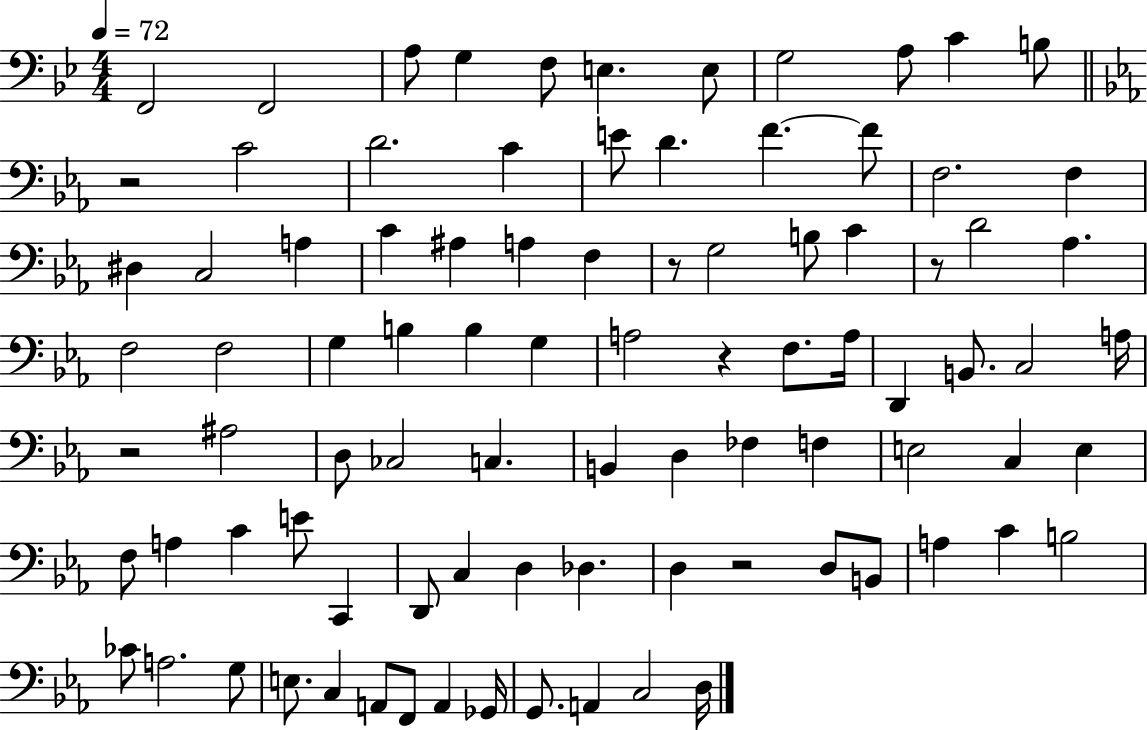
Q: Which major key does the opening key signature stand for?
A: Bb major